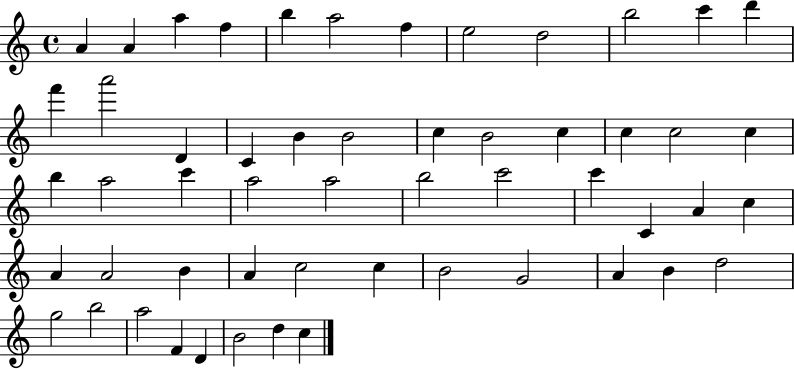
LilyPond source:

{
  \clef treble
  \time 4/4
  \defaultTimeSignature
  \key c \major
  a'4 a'4 a''4 f''4 | b''4 a''2 f''4 | e''2 d''2 | b''2 c'''4 d'''4 | \break f'''4 a'''2 d'4 | c'4 b'4 b'2 | c''4 b'2 c''4 | c''4 c''2 c''4 | \break b''4 a''2 c'''4 | a''2 a''2 | b''2 c'''2 | c'''4 c'4 a'4 c''4 | \break a'4 a'2 b'4 | a'4 c''2 c''4 | b'2 g'2 | a'4 b'4 d''2 | \break g''2 b''2 | a''2 f'4 d'4 | b'2 d''4 c''4 | \bar "|."
}